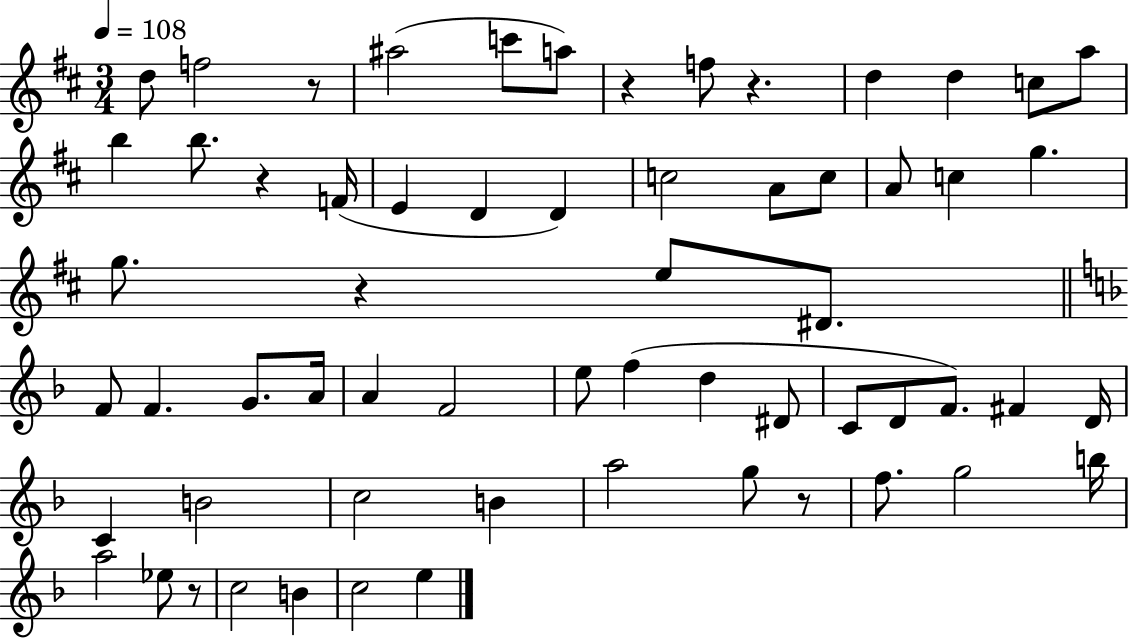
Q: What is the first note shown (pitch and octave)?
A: D5